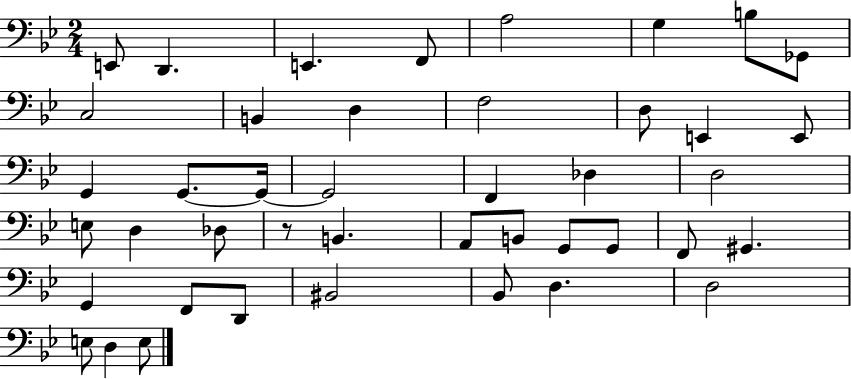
E2/e D2/q. E2/q. F2/e A3/h G3/q B3/e Gb2/e C3/h B2/q D3/q F3/h D3/e E2/q E2/e G2/q G2/e. G2/s G2/h F2/q Db3/q D3/h E3/e D3/q Db3/e R/e B2/q. A2/e B2/e G2/e G2/e F2/e G#2/q. G2/q F2/e D2/e B#2/h Bb2/e D3/q. D3/h E3/e D3/q E3/e